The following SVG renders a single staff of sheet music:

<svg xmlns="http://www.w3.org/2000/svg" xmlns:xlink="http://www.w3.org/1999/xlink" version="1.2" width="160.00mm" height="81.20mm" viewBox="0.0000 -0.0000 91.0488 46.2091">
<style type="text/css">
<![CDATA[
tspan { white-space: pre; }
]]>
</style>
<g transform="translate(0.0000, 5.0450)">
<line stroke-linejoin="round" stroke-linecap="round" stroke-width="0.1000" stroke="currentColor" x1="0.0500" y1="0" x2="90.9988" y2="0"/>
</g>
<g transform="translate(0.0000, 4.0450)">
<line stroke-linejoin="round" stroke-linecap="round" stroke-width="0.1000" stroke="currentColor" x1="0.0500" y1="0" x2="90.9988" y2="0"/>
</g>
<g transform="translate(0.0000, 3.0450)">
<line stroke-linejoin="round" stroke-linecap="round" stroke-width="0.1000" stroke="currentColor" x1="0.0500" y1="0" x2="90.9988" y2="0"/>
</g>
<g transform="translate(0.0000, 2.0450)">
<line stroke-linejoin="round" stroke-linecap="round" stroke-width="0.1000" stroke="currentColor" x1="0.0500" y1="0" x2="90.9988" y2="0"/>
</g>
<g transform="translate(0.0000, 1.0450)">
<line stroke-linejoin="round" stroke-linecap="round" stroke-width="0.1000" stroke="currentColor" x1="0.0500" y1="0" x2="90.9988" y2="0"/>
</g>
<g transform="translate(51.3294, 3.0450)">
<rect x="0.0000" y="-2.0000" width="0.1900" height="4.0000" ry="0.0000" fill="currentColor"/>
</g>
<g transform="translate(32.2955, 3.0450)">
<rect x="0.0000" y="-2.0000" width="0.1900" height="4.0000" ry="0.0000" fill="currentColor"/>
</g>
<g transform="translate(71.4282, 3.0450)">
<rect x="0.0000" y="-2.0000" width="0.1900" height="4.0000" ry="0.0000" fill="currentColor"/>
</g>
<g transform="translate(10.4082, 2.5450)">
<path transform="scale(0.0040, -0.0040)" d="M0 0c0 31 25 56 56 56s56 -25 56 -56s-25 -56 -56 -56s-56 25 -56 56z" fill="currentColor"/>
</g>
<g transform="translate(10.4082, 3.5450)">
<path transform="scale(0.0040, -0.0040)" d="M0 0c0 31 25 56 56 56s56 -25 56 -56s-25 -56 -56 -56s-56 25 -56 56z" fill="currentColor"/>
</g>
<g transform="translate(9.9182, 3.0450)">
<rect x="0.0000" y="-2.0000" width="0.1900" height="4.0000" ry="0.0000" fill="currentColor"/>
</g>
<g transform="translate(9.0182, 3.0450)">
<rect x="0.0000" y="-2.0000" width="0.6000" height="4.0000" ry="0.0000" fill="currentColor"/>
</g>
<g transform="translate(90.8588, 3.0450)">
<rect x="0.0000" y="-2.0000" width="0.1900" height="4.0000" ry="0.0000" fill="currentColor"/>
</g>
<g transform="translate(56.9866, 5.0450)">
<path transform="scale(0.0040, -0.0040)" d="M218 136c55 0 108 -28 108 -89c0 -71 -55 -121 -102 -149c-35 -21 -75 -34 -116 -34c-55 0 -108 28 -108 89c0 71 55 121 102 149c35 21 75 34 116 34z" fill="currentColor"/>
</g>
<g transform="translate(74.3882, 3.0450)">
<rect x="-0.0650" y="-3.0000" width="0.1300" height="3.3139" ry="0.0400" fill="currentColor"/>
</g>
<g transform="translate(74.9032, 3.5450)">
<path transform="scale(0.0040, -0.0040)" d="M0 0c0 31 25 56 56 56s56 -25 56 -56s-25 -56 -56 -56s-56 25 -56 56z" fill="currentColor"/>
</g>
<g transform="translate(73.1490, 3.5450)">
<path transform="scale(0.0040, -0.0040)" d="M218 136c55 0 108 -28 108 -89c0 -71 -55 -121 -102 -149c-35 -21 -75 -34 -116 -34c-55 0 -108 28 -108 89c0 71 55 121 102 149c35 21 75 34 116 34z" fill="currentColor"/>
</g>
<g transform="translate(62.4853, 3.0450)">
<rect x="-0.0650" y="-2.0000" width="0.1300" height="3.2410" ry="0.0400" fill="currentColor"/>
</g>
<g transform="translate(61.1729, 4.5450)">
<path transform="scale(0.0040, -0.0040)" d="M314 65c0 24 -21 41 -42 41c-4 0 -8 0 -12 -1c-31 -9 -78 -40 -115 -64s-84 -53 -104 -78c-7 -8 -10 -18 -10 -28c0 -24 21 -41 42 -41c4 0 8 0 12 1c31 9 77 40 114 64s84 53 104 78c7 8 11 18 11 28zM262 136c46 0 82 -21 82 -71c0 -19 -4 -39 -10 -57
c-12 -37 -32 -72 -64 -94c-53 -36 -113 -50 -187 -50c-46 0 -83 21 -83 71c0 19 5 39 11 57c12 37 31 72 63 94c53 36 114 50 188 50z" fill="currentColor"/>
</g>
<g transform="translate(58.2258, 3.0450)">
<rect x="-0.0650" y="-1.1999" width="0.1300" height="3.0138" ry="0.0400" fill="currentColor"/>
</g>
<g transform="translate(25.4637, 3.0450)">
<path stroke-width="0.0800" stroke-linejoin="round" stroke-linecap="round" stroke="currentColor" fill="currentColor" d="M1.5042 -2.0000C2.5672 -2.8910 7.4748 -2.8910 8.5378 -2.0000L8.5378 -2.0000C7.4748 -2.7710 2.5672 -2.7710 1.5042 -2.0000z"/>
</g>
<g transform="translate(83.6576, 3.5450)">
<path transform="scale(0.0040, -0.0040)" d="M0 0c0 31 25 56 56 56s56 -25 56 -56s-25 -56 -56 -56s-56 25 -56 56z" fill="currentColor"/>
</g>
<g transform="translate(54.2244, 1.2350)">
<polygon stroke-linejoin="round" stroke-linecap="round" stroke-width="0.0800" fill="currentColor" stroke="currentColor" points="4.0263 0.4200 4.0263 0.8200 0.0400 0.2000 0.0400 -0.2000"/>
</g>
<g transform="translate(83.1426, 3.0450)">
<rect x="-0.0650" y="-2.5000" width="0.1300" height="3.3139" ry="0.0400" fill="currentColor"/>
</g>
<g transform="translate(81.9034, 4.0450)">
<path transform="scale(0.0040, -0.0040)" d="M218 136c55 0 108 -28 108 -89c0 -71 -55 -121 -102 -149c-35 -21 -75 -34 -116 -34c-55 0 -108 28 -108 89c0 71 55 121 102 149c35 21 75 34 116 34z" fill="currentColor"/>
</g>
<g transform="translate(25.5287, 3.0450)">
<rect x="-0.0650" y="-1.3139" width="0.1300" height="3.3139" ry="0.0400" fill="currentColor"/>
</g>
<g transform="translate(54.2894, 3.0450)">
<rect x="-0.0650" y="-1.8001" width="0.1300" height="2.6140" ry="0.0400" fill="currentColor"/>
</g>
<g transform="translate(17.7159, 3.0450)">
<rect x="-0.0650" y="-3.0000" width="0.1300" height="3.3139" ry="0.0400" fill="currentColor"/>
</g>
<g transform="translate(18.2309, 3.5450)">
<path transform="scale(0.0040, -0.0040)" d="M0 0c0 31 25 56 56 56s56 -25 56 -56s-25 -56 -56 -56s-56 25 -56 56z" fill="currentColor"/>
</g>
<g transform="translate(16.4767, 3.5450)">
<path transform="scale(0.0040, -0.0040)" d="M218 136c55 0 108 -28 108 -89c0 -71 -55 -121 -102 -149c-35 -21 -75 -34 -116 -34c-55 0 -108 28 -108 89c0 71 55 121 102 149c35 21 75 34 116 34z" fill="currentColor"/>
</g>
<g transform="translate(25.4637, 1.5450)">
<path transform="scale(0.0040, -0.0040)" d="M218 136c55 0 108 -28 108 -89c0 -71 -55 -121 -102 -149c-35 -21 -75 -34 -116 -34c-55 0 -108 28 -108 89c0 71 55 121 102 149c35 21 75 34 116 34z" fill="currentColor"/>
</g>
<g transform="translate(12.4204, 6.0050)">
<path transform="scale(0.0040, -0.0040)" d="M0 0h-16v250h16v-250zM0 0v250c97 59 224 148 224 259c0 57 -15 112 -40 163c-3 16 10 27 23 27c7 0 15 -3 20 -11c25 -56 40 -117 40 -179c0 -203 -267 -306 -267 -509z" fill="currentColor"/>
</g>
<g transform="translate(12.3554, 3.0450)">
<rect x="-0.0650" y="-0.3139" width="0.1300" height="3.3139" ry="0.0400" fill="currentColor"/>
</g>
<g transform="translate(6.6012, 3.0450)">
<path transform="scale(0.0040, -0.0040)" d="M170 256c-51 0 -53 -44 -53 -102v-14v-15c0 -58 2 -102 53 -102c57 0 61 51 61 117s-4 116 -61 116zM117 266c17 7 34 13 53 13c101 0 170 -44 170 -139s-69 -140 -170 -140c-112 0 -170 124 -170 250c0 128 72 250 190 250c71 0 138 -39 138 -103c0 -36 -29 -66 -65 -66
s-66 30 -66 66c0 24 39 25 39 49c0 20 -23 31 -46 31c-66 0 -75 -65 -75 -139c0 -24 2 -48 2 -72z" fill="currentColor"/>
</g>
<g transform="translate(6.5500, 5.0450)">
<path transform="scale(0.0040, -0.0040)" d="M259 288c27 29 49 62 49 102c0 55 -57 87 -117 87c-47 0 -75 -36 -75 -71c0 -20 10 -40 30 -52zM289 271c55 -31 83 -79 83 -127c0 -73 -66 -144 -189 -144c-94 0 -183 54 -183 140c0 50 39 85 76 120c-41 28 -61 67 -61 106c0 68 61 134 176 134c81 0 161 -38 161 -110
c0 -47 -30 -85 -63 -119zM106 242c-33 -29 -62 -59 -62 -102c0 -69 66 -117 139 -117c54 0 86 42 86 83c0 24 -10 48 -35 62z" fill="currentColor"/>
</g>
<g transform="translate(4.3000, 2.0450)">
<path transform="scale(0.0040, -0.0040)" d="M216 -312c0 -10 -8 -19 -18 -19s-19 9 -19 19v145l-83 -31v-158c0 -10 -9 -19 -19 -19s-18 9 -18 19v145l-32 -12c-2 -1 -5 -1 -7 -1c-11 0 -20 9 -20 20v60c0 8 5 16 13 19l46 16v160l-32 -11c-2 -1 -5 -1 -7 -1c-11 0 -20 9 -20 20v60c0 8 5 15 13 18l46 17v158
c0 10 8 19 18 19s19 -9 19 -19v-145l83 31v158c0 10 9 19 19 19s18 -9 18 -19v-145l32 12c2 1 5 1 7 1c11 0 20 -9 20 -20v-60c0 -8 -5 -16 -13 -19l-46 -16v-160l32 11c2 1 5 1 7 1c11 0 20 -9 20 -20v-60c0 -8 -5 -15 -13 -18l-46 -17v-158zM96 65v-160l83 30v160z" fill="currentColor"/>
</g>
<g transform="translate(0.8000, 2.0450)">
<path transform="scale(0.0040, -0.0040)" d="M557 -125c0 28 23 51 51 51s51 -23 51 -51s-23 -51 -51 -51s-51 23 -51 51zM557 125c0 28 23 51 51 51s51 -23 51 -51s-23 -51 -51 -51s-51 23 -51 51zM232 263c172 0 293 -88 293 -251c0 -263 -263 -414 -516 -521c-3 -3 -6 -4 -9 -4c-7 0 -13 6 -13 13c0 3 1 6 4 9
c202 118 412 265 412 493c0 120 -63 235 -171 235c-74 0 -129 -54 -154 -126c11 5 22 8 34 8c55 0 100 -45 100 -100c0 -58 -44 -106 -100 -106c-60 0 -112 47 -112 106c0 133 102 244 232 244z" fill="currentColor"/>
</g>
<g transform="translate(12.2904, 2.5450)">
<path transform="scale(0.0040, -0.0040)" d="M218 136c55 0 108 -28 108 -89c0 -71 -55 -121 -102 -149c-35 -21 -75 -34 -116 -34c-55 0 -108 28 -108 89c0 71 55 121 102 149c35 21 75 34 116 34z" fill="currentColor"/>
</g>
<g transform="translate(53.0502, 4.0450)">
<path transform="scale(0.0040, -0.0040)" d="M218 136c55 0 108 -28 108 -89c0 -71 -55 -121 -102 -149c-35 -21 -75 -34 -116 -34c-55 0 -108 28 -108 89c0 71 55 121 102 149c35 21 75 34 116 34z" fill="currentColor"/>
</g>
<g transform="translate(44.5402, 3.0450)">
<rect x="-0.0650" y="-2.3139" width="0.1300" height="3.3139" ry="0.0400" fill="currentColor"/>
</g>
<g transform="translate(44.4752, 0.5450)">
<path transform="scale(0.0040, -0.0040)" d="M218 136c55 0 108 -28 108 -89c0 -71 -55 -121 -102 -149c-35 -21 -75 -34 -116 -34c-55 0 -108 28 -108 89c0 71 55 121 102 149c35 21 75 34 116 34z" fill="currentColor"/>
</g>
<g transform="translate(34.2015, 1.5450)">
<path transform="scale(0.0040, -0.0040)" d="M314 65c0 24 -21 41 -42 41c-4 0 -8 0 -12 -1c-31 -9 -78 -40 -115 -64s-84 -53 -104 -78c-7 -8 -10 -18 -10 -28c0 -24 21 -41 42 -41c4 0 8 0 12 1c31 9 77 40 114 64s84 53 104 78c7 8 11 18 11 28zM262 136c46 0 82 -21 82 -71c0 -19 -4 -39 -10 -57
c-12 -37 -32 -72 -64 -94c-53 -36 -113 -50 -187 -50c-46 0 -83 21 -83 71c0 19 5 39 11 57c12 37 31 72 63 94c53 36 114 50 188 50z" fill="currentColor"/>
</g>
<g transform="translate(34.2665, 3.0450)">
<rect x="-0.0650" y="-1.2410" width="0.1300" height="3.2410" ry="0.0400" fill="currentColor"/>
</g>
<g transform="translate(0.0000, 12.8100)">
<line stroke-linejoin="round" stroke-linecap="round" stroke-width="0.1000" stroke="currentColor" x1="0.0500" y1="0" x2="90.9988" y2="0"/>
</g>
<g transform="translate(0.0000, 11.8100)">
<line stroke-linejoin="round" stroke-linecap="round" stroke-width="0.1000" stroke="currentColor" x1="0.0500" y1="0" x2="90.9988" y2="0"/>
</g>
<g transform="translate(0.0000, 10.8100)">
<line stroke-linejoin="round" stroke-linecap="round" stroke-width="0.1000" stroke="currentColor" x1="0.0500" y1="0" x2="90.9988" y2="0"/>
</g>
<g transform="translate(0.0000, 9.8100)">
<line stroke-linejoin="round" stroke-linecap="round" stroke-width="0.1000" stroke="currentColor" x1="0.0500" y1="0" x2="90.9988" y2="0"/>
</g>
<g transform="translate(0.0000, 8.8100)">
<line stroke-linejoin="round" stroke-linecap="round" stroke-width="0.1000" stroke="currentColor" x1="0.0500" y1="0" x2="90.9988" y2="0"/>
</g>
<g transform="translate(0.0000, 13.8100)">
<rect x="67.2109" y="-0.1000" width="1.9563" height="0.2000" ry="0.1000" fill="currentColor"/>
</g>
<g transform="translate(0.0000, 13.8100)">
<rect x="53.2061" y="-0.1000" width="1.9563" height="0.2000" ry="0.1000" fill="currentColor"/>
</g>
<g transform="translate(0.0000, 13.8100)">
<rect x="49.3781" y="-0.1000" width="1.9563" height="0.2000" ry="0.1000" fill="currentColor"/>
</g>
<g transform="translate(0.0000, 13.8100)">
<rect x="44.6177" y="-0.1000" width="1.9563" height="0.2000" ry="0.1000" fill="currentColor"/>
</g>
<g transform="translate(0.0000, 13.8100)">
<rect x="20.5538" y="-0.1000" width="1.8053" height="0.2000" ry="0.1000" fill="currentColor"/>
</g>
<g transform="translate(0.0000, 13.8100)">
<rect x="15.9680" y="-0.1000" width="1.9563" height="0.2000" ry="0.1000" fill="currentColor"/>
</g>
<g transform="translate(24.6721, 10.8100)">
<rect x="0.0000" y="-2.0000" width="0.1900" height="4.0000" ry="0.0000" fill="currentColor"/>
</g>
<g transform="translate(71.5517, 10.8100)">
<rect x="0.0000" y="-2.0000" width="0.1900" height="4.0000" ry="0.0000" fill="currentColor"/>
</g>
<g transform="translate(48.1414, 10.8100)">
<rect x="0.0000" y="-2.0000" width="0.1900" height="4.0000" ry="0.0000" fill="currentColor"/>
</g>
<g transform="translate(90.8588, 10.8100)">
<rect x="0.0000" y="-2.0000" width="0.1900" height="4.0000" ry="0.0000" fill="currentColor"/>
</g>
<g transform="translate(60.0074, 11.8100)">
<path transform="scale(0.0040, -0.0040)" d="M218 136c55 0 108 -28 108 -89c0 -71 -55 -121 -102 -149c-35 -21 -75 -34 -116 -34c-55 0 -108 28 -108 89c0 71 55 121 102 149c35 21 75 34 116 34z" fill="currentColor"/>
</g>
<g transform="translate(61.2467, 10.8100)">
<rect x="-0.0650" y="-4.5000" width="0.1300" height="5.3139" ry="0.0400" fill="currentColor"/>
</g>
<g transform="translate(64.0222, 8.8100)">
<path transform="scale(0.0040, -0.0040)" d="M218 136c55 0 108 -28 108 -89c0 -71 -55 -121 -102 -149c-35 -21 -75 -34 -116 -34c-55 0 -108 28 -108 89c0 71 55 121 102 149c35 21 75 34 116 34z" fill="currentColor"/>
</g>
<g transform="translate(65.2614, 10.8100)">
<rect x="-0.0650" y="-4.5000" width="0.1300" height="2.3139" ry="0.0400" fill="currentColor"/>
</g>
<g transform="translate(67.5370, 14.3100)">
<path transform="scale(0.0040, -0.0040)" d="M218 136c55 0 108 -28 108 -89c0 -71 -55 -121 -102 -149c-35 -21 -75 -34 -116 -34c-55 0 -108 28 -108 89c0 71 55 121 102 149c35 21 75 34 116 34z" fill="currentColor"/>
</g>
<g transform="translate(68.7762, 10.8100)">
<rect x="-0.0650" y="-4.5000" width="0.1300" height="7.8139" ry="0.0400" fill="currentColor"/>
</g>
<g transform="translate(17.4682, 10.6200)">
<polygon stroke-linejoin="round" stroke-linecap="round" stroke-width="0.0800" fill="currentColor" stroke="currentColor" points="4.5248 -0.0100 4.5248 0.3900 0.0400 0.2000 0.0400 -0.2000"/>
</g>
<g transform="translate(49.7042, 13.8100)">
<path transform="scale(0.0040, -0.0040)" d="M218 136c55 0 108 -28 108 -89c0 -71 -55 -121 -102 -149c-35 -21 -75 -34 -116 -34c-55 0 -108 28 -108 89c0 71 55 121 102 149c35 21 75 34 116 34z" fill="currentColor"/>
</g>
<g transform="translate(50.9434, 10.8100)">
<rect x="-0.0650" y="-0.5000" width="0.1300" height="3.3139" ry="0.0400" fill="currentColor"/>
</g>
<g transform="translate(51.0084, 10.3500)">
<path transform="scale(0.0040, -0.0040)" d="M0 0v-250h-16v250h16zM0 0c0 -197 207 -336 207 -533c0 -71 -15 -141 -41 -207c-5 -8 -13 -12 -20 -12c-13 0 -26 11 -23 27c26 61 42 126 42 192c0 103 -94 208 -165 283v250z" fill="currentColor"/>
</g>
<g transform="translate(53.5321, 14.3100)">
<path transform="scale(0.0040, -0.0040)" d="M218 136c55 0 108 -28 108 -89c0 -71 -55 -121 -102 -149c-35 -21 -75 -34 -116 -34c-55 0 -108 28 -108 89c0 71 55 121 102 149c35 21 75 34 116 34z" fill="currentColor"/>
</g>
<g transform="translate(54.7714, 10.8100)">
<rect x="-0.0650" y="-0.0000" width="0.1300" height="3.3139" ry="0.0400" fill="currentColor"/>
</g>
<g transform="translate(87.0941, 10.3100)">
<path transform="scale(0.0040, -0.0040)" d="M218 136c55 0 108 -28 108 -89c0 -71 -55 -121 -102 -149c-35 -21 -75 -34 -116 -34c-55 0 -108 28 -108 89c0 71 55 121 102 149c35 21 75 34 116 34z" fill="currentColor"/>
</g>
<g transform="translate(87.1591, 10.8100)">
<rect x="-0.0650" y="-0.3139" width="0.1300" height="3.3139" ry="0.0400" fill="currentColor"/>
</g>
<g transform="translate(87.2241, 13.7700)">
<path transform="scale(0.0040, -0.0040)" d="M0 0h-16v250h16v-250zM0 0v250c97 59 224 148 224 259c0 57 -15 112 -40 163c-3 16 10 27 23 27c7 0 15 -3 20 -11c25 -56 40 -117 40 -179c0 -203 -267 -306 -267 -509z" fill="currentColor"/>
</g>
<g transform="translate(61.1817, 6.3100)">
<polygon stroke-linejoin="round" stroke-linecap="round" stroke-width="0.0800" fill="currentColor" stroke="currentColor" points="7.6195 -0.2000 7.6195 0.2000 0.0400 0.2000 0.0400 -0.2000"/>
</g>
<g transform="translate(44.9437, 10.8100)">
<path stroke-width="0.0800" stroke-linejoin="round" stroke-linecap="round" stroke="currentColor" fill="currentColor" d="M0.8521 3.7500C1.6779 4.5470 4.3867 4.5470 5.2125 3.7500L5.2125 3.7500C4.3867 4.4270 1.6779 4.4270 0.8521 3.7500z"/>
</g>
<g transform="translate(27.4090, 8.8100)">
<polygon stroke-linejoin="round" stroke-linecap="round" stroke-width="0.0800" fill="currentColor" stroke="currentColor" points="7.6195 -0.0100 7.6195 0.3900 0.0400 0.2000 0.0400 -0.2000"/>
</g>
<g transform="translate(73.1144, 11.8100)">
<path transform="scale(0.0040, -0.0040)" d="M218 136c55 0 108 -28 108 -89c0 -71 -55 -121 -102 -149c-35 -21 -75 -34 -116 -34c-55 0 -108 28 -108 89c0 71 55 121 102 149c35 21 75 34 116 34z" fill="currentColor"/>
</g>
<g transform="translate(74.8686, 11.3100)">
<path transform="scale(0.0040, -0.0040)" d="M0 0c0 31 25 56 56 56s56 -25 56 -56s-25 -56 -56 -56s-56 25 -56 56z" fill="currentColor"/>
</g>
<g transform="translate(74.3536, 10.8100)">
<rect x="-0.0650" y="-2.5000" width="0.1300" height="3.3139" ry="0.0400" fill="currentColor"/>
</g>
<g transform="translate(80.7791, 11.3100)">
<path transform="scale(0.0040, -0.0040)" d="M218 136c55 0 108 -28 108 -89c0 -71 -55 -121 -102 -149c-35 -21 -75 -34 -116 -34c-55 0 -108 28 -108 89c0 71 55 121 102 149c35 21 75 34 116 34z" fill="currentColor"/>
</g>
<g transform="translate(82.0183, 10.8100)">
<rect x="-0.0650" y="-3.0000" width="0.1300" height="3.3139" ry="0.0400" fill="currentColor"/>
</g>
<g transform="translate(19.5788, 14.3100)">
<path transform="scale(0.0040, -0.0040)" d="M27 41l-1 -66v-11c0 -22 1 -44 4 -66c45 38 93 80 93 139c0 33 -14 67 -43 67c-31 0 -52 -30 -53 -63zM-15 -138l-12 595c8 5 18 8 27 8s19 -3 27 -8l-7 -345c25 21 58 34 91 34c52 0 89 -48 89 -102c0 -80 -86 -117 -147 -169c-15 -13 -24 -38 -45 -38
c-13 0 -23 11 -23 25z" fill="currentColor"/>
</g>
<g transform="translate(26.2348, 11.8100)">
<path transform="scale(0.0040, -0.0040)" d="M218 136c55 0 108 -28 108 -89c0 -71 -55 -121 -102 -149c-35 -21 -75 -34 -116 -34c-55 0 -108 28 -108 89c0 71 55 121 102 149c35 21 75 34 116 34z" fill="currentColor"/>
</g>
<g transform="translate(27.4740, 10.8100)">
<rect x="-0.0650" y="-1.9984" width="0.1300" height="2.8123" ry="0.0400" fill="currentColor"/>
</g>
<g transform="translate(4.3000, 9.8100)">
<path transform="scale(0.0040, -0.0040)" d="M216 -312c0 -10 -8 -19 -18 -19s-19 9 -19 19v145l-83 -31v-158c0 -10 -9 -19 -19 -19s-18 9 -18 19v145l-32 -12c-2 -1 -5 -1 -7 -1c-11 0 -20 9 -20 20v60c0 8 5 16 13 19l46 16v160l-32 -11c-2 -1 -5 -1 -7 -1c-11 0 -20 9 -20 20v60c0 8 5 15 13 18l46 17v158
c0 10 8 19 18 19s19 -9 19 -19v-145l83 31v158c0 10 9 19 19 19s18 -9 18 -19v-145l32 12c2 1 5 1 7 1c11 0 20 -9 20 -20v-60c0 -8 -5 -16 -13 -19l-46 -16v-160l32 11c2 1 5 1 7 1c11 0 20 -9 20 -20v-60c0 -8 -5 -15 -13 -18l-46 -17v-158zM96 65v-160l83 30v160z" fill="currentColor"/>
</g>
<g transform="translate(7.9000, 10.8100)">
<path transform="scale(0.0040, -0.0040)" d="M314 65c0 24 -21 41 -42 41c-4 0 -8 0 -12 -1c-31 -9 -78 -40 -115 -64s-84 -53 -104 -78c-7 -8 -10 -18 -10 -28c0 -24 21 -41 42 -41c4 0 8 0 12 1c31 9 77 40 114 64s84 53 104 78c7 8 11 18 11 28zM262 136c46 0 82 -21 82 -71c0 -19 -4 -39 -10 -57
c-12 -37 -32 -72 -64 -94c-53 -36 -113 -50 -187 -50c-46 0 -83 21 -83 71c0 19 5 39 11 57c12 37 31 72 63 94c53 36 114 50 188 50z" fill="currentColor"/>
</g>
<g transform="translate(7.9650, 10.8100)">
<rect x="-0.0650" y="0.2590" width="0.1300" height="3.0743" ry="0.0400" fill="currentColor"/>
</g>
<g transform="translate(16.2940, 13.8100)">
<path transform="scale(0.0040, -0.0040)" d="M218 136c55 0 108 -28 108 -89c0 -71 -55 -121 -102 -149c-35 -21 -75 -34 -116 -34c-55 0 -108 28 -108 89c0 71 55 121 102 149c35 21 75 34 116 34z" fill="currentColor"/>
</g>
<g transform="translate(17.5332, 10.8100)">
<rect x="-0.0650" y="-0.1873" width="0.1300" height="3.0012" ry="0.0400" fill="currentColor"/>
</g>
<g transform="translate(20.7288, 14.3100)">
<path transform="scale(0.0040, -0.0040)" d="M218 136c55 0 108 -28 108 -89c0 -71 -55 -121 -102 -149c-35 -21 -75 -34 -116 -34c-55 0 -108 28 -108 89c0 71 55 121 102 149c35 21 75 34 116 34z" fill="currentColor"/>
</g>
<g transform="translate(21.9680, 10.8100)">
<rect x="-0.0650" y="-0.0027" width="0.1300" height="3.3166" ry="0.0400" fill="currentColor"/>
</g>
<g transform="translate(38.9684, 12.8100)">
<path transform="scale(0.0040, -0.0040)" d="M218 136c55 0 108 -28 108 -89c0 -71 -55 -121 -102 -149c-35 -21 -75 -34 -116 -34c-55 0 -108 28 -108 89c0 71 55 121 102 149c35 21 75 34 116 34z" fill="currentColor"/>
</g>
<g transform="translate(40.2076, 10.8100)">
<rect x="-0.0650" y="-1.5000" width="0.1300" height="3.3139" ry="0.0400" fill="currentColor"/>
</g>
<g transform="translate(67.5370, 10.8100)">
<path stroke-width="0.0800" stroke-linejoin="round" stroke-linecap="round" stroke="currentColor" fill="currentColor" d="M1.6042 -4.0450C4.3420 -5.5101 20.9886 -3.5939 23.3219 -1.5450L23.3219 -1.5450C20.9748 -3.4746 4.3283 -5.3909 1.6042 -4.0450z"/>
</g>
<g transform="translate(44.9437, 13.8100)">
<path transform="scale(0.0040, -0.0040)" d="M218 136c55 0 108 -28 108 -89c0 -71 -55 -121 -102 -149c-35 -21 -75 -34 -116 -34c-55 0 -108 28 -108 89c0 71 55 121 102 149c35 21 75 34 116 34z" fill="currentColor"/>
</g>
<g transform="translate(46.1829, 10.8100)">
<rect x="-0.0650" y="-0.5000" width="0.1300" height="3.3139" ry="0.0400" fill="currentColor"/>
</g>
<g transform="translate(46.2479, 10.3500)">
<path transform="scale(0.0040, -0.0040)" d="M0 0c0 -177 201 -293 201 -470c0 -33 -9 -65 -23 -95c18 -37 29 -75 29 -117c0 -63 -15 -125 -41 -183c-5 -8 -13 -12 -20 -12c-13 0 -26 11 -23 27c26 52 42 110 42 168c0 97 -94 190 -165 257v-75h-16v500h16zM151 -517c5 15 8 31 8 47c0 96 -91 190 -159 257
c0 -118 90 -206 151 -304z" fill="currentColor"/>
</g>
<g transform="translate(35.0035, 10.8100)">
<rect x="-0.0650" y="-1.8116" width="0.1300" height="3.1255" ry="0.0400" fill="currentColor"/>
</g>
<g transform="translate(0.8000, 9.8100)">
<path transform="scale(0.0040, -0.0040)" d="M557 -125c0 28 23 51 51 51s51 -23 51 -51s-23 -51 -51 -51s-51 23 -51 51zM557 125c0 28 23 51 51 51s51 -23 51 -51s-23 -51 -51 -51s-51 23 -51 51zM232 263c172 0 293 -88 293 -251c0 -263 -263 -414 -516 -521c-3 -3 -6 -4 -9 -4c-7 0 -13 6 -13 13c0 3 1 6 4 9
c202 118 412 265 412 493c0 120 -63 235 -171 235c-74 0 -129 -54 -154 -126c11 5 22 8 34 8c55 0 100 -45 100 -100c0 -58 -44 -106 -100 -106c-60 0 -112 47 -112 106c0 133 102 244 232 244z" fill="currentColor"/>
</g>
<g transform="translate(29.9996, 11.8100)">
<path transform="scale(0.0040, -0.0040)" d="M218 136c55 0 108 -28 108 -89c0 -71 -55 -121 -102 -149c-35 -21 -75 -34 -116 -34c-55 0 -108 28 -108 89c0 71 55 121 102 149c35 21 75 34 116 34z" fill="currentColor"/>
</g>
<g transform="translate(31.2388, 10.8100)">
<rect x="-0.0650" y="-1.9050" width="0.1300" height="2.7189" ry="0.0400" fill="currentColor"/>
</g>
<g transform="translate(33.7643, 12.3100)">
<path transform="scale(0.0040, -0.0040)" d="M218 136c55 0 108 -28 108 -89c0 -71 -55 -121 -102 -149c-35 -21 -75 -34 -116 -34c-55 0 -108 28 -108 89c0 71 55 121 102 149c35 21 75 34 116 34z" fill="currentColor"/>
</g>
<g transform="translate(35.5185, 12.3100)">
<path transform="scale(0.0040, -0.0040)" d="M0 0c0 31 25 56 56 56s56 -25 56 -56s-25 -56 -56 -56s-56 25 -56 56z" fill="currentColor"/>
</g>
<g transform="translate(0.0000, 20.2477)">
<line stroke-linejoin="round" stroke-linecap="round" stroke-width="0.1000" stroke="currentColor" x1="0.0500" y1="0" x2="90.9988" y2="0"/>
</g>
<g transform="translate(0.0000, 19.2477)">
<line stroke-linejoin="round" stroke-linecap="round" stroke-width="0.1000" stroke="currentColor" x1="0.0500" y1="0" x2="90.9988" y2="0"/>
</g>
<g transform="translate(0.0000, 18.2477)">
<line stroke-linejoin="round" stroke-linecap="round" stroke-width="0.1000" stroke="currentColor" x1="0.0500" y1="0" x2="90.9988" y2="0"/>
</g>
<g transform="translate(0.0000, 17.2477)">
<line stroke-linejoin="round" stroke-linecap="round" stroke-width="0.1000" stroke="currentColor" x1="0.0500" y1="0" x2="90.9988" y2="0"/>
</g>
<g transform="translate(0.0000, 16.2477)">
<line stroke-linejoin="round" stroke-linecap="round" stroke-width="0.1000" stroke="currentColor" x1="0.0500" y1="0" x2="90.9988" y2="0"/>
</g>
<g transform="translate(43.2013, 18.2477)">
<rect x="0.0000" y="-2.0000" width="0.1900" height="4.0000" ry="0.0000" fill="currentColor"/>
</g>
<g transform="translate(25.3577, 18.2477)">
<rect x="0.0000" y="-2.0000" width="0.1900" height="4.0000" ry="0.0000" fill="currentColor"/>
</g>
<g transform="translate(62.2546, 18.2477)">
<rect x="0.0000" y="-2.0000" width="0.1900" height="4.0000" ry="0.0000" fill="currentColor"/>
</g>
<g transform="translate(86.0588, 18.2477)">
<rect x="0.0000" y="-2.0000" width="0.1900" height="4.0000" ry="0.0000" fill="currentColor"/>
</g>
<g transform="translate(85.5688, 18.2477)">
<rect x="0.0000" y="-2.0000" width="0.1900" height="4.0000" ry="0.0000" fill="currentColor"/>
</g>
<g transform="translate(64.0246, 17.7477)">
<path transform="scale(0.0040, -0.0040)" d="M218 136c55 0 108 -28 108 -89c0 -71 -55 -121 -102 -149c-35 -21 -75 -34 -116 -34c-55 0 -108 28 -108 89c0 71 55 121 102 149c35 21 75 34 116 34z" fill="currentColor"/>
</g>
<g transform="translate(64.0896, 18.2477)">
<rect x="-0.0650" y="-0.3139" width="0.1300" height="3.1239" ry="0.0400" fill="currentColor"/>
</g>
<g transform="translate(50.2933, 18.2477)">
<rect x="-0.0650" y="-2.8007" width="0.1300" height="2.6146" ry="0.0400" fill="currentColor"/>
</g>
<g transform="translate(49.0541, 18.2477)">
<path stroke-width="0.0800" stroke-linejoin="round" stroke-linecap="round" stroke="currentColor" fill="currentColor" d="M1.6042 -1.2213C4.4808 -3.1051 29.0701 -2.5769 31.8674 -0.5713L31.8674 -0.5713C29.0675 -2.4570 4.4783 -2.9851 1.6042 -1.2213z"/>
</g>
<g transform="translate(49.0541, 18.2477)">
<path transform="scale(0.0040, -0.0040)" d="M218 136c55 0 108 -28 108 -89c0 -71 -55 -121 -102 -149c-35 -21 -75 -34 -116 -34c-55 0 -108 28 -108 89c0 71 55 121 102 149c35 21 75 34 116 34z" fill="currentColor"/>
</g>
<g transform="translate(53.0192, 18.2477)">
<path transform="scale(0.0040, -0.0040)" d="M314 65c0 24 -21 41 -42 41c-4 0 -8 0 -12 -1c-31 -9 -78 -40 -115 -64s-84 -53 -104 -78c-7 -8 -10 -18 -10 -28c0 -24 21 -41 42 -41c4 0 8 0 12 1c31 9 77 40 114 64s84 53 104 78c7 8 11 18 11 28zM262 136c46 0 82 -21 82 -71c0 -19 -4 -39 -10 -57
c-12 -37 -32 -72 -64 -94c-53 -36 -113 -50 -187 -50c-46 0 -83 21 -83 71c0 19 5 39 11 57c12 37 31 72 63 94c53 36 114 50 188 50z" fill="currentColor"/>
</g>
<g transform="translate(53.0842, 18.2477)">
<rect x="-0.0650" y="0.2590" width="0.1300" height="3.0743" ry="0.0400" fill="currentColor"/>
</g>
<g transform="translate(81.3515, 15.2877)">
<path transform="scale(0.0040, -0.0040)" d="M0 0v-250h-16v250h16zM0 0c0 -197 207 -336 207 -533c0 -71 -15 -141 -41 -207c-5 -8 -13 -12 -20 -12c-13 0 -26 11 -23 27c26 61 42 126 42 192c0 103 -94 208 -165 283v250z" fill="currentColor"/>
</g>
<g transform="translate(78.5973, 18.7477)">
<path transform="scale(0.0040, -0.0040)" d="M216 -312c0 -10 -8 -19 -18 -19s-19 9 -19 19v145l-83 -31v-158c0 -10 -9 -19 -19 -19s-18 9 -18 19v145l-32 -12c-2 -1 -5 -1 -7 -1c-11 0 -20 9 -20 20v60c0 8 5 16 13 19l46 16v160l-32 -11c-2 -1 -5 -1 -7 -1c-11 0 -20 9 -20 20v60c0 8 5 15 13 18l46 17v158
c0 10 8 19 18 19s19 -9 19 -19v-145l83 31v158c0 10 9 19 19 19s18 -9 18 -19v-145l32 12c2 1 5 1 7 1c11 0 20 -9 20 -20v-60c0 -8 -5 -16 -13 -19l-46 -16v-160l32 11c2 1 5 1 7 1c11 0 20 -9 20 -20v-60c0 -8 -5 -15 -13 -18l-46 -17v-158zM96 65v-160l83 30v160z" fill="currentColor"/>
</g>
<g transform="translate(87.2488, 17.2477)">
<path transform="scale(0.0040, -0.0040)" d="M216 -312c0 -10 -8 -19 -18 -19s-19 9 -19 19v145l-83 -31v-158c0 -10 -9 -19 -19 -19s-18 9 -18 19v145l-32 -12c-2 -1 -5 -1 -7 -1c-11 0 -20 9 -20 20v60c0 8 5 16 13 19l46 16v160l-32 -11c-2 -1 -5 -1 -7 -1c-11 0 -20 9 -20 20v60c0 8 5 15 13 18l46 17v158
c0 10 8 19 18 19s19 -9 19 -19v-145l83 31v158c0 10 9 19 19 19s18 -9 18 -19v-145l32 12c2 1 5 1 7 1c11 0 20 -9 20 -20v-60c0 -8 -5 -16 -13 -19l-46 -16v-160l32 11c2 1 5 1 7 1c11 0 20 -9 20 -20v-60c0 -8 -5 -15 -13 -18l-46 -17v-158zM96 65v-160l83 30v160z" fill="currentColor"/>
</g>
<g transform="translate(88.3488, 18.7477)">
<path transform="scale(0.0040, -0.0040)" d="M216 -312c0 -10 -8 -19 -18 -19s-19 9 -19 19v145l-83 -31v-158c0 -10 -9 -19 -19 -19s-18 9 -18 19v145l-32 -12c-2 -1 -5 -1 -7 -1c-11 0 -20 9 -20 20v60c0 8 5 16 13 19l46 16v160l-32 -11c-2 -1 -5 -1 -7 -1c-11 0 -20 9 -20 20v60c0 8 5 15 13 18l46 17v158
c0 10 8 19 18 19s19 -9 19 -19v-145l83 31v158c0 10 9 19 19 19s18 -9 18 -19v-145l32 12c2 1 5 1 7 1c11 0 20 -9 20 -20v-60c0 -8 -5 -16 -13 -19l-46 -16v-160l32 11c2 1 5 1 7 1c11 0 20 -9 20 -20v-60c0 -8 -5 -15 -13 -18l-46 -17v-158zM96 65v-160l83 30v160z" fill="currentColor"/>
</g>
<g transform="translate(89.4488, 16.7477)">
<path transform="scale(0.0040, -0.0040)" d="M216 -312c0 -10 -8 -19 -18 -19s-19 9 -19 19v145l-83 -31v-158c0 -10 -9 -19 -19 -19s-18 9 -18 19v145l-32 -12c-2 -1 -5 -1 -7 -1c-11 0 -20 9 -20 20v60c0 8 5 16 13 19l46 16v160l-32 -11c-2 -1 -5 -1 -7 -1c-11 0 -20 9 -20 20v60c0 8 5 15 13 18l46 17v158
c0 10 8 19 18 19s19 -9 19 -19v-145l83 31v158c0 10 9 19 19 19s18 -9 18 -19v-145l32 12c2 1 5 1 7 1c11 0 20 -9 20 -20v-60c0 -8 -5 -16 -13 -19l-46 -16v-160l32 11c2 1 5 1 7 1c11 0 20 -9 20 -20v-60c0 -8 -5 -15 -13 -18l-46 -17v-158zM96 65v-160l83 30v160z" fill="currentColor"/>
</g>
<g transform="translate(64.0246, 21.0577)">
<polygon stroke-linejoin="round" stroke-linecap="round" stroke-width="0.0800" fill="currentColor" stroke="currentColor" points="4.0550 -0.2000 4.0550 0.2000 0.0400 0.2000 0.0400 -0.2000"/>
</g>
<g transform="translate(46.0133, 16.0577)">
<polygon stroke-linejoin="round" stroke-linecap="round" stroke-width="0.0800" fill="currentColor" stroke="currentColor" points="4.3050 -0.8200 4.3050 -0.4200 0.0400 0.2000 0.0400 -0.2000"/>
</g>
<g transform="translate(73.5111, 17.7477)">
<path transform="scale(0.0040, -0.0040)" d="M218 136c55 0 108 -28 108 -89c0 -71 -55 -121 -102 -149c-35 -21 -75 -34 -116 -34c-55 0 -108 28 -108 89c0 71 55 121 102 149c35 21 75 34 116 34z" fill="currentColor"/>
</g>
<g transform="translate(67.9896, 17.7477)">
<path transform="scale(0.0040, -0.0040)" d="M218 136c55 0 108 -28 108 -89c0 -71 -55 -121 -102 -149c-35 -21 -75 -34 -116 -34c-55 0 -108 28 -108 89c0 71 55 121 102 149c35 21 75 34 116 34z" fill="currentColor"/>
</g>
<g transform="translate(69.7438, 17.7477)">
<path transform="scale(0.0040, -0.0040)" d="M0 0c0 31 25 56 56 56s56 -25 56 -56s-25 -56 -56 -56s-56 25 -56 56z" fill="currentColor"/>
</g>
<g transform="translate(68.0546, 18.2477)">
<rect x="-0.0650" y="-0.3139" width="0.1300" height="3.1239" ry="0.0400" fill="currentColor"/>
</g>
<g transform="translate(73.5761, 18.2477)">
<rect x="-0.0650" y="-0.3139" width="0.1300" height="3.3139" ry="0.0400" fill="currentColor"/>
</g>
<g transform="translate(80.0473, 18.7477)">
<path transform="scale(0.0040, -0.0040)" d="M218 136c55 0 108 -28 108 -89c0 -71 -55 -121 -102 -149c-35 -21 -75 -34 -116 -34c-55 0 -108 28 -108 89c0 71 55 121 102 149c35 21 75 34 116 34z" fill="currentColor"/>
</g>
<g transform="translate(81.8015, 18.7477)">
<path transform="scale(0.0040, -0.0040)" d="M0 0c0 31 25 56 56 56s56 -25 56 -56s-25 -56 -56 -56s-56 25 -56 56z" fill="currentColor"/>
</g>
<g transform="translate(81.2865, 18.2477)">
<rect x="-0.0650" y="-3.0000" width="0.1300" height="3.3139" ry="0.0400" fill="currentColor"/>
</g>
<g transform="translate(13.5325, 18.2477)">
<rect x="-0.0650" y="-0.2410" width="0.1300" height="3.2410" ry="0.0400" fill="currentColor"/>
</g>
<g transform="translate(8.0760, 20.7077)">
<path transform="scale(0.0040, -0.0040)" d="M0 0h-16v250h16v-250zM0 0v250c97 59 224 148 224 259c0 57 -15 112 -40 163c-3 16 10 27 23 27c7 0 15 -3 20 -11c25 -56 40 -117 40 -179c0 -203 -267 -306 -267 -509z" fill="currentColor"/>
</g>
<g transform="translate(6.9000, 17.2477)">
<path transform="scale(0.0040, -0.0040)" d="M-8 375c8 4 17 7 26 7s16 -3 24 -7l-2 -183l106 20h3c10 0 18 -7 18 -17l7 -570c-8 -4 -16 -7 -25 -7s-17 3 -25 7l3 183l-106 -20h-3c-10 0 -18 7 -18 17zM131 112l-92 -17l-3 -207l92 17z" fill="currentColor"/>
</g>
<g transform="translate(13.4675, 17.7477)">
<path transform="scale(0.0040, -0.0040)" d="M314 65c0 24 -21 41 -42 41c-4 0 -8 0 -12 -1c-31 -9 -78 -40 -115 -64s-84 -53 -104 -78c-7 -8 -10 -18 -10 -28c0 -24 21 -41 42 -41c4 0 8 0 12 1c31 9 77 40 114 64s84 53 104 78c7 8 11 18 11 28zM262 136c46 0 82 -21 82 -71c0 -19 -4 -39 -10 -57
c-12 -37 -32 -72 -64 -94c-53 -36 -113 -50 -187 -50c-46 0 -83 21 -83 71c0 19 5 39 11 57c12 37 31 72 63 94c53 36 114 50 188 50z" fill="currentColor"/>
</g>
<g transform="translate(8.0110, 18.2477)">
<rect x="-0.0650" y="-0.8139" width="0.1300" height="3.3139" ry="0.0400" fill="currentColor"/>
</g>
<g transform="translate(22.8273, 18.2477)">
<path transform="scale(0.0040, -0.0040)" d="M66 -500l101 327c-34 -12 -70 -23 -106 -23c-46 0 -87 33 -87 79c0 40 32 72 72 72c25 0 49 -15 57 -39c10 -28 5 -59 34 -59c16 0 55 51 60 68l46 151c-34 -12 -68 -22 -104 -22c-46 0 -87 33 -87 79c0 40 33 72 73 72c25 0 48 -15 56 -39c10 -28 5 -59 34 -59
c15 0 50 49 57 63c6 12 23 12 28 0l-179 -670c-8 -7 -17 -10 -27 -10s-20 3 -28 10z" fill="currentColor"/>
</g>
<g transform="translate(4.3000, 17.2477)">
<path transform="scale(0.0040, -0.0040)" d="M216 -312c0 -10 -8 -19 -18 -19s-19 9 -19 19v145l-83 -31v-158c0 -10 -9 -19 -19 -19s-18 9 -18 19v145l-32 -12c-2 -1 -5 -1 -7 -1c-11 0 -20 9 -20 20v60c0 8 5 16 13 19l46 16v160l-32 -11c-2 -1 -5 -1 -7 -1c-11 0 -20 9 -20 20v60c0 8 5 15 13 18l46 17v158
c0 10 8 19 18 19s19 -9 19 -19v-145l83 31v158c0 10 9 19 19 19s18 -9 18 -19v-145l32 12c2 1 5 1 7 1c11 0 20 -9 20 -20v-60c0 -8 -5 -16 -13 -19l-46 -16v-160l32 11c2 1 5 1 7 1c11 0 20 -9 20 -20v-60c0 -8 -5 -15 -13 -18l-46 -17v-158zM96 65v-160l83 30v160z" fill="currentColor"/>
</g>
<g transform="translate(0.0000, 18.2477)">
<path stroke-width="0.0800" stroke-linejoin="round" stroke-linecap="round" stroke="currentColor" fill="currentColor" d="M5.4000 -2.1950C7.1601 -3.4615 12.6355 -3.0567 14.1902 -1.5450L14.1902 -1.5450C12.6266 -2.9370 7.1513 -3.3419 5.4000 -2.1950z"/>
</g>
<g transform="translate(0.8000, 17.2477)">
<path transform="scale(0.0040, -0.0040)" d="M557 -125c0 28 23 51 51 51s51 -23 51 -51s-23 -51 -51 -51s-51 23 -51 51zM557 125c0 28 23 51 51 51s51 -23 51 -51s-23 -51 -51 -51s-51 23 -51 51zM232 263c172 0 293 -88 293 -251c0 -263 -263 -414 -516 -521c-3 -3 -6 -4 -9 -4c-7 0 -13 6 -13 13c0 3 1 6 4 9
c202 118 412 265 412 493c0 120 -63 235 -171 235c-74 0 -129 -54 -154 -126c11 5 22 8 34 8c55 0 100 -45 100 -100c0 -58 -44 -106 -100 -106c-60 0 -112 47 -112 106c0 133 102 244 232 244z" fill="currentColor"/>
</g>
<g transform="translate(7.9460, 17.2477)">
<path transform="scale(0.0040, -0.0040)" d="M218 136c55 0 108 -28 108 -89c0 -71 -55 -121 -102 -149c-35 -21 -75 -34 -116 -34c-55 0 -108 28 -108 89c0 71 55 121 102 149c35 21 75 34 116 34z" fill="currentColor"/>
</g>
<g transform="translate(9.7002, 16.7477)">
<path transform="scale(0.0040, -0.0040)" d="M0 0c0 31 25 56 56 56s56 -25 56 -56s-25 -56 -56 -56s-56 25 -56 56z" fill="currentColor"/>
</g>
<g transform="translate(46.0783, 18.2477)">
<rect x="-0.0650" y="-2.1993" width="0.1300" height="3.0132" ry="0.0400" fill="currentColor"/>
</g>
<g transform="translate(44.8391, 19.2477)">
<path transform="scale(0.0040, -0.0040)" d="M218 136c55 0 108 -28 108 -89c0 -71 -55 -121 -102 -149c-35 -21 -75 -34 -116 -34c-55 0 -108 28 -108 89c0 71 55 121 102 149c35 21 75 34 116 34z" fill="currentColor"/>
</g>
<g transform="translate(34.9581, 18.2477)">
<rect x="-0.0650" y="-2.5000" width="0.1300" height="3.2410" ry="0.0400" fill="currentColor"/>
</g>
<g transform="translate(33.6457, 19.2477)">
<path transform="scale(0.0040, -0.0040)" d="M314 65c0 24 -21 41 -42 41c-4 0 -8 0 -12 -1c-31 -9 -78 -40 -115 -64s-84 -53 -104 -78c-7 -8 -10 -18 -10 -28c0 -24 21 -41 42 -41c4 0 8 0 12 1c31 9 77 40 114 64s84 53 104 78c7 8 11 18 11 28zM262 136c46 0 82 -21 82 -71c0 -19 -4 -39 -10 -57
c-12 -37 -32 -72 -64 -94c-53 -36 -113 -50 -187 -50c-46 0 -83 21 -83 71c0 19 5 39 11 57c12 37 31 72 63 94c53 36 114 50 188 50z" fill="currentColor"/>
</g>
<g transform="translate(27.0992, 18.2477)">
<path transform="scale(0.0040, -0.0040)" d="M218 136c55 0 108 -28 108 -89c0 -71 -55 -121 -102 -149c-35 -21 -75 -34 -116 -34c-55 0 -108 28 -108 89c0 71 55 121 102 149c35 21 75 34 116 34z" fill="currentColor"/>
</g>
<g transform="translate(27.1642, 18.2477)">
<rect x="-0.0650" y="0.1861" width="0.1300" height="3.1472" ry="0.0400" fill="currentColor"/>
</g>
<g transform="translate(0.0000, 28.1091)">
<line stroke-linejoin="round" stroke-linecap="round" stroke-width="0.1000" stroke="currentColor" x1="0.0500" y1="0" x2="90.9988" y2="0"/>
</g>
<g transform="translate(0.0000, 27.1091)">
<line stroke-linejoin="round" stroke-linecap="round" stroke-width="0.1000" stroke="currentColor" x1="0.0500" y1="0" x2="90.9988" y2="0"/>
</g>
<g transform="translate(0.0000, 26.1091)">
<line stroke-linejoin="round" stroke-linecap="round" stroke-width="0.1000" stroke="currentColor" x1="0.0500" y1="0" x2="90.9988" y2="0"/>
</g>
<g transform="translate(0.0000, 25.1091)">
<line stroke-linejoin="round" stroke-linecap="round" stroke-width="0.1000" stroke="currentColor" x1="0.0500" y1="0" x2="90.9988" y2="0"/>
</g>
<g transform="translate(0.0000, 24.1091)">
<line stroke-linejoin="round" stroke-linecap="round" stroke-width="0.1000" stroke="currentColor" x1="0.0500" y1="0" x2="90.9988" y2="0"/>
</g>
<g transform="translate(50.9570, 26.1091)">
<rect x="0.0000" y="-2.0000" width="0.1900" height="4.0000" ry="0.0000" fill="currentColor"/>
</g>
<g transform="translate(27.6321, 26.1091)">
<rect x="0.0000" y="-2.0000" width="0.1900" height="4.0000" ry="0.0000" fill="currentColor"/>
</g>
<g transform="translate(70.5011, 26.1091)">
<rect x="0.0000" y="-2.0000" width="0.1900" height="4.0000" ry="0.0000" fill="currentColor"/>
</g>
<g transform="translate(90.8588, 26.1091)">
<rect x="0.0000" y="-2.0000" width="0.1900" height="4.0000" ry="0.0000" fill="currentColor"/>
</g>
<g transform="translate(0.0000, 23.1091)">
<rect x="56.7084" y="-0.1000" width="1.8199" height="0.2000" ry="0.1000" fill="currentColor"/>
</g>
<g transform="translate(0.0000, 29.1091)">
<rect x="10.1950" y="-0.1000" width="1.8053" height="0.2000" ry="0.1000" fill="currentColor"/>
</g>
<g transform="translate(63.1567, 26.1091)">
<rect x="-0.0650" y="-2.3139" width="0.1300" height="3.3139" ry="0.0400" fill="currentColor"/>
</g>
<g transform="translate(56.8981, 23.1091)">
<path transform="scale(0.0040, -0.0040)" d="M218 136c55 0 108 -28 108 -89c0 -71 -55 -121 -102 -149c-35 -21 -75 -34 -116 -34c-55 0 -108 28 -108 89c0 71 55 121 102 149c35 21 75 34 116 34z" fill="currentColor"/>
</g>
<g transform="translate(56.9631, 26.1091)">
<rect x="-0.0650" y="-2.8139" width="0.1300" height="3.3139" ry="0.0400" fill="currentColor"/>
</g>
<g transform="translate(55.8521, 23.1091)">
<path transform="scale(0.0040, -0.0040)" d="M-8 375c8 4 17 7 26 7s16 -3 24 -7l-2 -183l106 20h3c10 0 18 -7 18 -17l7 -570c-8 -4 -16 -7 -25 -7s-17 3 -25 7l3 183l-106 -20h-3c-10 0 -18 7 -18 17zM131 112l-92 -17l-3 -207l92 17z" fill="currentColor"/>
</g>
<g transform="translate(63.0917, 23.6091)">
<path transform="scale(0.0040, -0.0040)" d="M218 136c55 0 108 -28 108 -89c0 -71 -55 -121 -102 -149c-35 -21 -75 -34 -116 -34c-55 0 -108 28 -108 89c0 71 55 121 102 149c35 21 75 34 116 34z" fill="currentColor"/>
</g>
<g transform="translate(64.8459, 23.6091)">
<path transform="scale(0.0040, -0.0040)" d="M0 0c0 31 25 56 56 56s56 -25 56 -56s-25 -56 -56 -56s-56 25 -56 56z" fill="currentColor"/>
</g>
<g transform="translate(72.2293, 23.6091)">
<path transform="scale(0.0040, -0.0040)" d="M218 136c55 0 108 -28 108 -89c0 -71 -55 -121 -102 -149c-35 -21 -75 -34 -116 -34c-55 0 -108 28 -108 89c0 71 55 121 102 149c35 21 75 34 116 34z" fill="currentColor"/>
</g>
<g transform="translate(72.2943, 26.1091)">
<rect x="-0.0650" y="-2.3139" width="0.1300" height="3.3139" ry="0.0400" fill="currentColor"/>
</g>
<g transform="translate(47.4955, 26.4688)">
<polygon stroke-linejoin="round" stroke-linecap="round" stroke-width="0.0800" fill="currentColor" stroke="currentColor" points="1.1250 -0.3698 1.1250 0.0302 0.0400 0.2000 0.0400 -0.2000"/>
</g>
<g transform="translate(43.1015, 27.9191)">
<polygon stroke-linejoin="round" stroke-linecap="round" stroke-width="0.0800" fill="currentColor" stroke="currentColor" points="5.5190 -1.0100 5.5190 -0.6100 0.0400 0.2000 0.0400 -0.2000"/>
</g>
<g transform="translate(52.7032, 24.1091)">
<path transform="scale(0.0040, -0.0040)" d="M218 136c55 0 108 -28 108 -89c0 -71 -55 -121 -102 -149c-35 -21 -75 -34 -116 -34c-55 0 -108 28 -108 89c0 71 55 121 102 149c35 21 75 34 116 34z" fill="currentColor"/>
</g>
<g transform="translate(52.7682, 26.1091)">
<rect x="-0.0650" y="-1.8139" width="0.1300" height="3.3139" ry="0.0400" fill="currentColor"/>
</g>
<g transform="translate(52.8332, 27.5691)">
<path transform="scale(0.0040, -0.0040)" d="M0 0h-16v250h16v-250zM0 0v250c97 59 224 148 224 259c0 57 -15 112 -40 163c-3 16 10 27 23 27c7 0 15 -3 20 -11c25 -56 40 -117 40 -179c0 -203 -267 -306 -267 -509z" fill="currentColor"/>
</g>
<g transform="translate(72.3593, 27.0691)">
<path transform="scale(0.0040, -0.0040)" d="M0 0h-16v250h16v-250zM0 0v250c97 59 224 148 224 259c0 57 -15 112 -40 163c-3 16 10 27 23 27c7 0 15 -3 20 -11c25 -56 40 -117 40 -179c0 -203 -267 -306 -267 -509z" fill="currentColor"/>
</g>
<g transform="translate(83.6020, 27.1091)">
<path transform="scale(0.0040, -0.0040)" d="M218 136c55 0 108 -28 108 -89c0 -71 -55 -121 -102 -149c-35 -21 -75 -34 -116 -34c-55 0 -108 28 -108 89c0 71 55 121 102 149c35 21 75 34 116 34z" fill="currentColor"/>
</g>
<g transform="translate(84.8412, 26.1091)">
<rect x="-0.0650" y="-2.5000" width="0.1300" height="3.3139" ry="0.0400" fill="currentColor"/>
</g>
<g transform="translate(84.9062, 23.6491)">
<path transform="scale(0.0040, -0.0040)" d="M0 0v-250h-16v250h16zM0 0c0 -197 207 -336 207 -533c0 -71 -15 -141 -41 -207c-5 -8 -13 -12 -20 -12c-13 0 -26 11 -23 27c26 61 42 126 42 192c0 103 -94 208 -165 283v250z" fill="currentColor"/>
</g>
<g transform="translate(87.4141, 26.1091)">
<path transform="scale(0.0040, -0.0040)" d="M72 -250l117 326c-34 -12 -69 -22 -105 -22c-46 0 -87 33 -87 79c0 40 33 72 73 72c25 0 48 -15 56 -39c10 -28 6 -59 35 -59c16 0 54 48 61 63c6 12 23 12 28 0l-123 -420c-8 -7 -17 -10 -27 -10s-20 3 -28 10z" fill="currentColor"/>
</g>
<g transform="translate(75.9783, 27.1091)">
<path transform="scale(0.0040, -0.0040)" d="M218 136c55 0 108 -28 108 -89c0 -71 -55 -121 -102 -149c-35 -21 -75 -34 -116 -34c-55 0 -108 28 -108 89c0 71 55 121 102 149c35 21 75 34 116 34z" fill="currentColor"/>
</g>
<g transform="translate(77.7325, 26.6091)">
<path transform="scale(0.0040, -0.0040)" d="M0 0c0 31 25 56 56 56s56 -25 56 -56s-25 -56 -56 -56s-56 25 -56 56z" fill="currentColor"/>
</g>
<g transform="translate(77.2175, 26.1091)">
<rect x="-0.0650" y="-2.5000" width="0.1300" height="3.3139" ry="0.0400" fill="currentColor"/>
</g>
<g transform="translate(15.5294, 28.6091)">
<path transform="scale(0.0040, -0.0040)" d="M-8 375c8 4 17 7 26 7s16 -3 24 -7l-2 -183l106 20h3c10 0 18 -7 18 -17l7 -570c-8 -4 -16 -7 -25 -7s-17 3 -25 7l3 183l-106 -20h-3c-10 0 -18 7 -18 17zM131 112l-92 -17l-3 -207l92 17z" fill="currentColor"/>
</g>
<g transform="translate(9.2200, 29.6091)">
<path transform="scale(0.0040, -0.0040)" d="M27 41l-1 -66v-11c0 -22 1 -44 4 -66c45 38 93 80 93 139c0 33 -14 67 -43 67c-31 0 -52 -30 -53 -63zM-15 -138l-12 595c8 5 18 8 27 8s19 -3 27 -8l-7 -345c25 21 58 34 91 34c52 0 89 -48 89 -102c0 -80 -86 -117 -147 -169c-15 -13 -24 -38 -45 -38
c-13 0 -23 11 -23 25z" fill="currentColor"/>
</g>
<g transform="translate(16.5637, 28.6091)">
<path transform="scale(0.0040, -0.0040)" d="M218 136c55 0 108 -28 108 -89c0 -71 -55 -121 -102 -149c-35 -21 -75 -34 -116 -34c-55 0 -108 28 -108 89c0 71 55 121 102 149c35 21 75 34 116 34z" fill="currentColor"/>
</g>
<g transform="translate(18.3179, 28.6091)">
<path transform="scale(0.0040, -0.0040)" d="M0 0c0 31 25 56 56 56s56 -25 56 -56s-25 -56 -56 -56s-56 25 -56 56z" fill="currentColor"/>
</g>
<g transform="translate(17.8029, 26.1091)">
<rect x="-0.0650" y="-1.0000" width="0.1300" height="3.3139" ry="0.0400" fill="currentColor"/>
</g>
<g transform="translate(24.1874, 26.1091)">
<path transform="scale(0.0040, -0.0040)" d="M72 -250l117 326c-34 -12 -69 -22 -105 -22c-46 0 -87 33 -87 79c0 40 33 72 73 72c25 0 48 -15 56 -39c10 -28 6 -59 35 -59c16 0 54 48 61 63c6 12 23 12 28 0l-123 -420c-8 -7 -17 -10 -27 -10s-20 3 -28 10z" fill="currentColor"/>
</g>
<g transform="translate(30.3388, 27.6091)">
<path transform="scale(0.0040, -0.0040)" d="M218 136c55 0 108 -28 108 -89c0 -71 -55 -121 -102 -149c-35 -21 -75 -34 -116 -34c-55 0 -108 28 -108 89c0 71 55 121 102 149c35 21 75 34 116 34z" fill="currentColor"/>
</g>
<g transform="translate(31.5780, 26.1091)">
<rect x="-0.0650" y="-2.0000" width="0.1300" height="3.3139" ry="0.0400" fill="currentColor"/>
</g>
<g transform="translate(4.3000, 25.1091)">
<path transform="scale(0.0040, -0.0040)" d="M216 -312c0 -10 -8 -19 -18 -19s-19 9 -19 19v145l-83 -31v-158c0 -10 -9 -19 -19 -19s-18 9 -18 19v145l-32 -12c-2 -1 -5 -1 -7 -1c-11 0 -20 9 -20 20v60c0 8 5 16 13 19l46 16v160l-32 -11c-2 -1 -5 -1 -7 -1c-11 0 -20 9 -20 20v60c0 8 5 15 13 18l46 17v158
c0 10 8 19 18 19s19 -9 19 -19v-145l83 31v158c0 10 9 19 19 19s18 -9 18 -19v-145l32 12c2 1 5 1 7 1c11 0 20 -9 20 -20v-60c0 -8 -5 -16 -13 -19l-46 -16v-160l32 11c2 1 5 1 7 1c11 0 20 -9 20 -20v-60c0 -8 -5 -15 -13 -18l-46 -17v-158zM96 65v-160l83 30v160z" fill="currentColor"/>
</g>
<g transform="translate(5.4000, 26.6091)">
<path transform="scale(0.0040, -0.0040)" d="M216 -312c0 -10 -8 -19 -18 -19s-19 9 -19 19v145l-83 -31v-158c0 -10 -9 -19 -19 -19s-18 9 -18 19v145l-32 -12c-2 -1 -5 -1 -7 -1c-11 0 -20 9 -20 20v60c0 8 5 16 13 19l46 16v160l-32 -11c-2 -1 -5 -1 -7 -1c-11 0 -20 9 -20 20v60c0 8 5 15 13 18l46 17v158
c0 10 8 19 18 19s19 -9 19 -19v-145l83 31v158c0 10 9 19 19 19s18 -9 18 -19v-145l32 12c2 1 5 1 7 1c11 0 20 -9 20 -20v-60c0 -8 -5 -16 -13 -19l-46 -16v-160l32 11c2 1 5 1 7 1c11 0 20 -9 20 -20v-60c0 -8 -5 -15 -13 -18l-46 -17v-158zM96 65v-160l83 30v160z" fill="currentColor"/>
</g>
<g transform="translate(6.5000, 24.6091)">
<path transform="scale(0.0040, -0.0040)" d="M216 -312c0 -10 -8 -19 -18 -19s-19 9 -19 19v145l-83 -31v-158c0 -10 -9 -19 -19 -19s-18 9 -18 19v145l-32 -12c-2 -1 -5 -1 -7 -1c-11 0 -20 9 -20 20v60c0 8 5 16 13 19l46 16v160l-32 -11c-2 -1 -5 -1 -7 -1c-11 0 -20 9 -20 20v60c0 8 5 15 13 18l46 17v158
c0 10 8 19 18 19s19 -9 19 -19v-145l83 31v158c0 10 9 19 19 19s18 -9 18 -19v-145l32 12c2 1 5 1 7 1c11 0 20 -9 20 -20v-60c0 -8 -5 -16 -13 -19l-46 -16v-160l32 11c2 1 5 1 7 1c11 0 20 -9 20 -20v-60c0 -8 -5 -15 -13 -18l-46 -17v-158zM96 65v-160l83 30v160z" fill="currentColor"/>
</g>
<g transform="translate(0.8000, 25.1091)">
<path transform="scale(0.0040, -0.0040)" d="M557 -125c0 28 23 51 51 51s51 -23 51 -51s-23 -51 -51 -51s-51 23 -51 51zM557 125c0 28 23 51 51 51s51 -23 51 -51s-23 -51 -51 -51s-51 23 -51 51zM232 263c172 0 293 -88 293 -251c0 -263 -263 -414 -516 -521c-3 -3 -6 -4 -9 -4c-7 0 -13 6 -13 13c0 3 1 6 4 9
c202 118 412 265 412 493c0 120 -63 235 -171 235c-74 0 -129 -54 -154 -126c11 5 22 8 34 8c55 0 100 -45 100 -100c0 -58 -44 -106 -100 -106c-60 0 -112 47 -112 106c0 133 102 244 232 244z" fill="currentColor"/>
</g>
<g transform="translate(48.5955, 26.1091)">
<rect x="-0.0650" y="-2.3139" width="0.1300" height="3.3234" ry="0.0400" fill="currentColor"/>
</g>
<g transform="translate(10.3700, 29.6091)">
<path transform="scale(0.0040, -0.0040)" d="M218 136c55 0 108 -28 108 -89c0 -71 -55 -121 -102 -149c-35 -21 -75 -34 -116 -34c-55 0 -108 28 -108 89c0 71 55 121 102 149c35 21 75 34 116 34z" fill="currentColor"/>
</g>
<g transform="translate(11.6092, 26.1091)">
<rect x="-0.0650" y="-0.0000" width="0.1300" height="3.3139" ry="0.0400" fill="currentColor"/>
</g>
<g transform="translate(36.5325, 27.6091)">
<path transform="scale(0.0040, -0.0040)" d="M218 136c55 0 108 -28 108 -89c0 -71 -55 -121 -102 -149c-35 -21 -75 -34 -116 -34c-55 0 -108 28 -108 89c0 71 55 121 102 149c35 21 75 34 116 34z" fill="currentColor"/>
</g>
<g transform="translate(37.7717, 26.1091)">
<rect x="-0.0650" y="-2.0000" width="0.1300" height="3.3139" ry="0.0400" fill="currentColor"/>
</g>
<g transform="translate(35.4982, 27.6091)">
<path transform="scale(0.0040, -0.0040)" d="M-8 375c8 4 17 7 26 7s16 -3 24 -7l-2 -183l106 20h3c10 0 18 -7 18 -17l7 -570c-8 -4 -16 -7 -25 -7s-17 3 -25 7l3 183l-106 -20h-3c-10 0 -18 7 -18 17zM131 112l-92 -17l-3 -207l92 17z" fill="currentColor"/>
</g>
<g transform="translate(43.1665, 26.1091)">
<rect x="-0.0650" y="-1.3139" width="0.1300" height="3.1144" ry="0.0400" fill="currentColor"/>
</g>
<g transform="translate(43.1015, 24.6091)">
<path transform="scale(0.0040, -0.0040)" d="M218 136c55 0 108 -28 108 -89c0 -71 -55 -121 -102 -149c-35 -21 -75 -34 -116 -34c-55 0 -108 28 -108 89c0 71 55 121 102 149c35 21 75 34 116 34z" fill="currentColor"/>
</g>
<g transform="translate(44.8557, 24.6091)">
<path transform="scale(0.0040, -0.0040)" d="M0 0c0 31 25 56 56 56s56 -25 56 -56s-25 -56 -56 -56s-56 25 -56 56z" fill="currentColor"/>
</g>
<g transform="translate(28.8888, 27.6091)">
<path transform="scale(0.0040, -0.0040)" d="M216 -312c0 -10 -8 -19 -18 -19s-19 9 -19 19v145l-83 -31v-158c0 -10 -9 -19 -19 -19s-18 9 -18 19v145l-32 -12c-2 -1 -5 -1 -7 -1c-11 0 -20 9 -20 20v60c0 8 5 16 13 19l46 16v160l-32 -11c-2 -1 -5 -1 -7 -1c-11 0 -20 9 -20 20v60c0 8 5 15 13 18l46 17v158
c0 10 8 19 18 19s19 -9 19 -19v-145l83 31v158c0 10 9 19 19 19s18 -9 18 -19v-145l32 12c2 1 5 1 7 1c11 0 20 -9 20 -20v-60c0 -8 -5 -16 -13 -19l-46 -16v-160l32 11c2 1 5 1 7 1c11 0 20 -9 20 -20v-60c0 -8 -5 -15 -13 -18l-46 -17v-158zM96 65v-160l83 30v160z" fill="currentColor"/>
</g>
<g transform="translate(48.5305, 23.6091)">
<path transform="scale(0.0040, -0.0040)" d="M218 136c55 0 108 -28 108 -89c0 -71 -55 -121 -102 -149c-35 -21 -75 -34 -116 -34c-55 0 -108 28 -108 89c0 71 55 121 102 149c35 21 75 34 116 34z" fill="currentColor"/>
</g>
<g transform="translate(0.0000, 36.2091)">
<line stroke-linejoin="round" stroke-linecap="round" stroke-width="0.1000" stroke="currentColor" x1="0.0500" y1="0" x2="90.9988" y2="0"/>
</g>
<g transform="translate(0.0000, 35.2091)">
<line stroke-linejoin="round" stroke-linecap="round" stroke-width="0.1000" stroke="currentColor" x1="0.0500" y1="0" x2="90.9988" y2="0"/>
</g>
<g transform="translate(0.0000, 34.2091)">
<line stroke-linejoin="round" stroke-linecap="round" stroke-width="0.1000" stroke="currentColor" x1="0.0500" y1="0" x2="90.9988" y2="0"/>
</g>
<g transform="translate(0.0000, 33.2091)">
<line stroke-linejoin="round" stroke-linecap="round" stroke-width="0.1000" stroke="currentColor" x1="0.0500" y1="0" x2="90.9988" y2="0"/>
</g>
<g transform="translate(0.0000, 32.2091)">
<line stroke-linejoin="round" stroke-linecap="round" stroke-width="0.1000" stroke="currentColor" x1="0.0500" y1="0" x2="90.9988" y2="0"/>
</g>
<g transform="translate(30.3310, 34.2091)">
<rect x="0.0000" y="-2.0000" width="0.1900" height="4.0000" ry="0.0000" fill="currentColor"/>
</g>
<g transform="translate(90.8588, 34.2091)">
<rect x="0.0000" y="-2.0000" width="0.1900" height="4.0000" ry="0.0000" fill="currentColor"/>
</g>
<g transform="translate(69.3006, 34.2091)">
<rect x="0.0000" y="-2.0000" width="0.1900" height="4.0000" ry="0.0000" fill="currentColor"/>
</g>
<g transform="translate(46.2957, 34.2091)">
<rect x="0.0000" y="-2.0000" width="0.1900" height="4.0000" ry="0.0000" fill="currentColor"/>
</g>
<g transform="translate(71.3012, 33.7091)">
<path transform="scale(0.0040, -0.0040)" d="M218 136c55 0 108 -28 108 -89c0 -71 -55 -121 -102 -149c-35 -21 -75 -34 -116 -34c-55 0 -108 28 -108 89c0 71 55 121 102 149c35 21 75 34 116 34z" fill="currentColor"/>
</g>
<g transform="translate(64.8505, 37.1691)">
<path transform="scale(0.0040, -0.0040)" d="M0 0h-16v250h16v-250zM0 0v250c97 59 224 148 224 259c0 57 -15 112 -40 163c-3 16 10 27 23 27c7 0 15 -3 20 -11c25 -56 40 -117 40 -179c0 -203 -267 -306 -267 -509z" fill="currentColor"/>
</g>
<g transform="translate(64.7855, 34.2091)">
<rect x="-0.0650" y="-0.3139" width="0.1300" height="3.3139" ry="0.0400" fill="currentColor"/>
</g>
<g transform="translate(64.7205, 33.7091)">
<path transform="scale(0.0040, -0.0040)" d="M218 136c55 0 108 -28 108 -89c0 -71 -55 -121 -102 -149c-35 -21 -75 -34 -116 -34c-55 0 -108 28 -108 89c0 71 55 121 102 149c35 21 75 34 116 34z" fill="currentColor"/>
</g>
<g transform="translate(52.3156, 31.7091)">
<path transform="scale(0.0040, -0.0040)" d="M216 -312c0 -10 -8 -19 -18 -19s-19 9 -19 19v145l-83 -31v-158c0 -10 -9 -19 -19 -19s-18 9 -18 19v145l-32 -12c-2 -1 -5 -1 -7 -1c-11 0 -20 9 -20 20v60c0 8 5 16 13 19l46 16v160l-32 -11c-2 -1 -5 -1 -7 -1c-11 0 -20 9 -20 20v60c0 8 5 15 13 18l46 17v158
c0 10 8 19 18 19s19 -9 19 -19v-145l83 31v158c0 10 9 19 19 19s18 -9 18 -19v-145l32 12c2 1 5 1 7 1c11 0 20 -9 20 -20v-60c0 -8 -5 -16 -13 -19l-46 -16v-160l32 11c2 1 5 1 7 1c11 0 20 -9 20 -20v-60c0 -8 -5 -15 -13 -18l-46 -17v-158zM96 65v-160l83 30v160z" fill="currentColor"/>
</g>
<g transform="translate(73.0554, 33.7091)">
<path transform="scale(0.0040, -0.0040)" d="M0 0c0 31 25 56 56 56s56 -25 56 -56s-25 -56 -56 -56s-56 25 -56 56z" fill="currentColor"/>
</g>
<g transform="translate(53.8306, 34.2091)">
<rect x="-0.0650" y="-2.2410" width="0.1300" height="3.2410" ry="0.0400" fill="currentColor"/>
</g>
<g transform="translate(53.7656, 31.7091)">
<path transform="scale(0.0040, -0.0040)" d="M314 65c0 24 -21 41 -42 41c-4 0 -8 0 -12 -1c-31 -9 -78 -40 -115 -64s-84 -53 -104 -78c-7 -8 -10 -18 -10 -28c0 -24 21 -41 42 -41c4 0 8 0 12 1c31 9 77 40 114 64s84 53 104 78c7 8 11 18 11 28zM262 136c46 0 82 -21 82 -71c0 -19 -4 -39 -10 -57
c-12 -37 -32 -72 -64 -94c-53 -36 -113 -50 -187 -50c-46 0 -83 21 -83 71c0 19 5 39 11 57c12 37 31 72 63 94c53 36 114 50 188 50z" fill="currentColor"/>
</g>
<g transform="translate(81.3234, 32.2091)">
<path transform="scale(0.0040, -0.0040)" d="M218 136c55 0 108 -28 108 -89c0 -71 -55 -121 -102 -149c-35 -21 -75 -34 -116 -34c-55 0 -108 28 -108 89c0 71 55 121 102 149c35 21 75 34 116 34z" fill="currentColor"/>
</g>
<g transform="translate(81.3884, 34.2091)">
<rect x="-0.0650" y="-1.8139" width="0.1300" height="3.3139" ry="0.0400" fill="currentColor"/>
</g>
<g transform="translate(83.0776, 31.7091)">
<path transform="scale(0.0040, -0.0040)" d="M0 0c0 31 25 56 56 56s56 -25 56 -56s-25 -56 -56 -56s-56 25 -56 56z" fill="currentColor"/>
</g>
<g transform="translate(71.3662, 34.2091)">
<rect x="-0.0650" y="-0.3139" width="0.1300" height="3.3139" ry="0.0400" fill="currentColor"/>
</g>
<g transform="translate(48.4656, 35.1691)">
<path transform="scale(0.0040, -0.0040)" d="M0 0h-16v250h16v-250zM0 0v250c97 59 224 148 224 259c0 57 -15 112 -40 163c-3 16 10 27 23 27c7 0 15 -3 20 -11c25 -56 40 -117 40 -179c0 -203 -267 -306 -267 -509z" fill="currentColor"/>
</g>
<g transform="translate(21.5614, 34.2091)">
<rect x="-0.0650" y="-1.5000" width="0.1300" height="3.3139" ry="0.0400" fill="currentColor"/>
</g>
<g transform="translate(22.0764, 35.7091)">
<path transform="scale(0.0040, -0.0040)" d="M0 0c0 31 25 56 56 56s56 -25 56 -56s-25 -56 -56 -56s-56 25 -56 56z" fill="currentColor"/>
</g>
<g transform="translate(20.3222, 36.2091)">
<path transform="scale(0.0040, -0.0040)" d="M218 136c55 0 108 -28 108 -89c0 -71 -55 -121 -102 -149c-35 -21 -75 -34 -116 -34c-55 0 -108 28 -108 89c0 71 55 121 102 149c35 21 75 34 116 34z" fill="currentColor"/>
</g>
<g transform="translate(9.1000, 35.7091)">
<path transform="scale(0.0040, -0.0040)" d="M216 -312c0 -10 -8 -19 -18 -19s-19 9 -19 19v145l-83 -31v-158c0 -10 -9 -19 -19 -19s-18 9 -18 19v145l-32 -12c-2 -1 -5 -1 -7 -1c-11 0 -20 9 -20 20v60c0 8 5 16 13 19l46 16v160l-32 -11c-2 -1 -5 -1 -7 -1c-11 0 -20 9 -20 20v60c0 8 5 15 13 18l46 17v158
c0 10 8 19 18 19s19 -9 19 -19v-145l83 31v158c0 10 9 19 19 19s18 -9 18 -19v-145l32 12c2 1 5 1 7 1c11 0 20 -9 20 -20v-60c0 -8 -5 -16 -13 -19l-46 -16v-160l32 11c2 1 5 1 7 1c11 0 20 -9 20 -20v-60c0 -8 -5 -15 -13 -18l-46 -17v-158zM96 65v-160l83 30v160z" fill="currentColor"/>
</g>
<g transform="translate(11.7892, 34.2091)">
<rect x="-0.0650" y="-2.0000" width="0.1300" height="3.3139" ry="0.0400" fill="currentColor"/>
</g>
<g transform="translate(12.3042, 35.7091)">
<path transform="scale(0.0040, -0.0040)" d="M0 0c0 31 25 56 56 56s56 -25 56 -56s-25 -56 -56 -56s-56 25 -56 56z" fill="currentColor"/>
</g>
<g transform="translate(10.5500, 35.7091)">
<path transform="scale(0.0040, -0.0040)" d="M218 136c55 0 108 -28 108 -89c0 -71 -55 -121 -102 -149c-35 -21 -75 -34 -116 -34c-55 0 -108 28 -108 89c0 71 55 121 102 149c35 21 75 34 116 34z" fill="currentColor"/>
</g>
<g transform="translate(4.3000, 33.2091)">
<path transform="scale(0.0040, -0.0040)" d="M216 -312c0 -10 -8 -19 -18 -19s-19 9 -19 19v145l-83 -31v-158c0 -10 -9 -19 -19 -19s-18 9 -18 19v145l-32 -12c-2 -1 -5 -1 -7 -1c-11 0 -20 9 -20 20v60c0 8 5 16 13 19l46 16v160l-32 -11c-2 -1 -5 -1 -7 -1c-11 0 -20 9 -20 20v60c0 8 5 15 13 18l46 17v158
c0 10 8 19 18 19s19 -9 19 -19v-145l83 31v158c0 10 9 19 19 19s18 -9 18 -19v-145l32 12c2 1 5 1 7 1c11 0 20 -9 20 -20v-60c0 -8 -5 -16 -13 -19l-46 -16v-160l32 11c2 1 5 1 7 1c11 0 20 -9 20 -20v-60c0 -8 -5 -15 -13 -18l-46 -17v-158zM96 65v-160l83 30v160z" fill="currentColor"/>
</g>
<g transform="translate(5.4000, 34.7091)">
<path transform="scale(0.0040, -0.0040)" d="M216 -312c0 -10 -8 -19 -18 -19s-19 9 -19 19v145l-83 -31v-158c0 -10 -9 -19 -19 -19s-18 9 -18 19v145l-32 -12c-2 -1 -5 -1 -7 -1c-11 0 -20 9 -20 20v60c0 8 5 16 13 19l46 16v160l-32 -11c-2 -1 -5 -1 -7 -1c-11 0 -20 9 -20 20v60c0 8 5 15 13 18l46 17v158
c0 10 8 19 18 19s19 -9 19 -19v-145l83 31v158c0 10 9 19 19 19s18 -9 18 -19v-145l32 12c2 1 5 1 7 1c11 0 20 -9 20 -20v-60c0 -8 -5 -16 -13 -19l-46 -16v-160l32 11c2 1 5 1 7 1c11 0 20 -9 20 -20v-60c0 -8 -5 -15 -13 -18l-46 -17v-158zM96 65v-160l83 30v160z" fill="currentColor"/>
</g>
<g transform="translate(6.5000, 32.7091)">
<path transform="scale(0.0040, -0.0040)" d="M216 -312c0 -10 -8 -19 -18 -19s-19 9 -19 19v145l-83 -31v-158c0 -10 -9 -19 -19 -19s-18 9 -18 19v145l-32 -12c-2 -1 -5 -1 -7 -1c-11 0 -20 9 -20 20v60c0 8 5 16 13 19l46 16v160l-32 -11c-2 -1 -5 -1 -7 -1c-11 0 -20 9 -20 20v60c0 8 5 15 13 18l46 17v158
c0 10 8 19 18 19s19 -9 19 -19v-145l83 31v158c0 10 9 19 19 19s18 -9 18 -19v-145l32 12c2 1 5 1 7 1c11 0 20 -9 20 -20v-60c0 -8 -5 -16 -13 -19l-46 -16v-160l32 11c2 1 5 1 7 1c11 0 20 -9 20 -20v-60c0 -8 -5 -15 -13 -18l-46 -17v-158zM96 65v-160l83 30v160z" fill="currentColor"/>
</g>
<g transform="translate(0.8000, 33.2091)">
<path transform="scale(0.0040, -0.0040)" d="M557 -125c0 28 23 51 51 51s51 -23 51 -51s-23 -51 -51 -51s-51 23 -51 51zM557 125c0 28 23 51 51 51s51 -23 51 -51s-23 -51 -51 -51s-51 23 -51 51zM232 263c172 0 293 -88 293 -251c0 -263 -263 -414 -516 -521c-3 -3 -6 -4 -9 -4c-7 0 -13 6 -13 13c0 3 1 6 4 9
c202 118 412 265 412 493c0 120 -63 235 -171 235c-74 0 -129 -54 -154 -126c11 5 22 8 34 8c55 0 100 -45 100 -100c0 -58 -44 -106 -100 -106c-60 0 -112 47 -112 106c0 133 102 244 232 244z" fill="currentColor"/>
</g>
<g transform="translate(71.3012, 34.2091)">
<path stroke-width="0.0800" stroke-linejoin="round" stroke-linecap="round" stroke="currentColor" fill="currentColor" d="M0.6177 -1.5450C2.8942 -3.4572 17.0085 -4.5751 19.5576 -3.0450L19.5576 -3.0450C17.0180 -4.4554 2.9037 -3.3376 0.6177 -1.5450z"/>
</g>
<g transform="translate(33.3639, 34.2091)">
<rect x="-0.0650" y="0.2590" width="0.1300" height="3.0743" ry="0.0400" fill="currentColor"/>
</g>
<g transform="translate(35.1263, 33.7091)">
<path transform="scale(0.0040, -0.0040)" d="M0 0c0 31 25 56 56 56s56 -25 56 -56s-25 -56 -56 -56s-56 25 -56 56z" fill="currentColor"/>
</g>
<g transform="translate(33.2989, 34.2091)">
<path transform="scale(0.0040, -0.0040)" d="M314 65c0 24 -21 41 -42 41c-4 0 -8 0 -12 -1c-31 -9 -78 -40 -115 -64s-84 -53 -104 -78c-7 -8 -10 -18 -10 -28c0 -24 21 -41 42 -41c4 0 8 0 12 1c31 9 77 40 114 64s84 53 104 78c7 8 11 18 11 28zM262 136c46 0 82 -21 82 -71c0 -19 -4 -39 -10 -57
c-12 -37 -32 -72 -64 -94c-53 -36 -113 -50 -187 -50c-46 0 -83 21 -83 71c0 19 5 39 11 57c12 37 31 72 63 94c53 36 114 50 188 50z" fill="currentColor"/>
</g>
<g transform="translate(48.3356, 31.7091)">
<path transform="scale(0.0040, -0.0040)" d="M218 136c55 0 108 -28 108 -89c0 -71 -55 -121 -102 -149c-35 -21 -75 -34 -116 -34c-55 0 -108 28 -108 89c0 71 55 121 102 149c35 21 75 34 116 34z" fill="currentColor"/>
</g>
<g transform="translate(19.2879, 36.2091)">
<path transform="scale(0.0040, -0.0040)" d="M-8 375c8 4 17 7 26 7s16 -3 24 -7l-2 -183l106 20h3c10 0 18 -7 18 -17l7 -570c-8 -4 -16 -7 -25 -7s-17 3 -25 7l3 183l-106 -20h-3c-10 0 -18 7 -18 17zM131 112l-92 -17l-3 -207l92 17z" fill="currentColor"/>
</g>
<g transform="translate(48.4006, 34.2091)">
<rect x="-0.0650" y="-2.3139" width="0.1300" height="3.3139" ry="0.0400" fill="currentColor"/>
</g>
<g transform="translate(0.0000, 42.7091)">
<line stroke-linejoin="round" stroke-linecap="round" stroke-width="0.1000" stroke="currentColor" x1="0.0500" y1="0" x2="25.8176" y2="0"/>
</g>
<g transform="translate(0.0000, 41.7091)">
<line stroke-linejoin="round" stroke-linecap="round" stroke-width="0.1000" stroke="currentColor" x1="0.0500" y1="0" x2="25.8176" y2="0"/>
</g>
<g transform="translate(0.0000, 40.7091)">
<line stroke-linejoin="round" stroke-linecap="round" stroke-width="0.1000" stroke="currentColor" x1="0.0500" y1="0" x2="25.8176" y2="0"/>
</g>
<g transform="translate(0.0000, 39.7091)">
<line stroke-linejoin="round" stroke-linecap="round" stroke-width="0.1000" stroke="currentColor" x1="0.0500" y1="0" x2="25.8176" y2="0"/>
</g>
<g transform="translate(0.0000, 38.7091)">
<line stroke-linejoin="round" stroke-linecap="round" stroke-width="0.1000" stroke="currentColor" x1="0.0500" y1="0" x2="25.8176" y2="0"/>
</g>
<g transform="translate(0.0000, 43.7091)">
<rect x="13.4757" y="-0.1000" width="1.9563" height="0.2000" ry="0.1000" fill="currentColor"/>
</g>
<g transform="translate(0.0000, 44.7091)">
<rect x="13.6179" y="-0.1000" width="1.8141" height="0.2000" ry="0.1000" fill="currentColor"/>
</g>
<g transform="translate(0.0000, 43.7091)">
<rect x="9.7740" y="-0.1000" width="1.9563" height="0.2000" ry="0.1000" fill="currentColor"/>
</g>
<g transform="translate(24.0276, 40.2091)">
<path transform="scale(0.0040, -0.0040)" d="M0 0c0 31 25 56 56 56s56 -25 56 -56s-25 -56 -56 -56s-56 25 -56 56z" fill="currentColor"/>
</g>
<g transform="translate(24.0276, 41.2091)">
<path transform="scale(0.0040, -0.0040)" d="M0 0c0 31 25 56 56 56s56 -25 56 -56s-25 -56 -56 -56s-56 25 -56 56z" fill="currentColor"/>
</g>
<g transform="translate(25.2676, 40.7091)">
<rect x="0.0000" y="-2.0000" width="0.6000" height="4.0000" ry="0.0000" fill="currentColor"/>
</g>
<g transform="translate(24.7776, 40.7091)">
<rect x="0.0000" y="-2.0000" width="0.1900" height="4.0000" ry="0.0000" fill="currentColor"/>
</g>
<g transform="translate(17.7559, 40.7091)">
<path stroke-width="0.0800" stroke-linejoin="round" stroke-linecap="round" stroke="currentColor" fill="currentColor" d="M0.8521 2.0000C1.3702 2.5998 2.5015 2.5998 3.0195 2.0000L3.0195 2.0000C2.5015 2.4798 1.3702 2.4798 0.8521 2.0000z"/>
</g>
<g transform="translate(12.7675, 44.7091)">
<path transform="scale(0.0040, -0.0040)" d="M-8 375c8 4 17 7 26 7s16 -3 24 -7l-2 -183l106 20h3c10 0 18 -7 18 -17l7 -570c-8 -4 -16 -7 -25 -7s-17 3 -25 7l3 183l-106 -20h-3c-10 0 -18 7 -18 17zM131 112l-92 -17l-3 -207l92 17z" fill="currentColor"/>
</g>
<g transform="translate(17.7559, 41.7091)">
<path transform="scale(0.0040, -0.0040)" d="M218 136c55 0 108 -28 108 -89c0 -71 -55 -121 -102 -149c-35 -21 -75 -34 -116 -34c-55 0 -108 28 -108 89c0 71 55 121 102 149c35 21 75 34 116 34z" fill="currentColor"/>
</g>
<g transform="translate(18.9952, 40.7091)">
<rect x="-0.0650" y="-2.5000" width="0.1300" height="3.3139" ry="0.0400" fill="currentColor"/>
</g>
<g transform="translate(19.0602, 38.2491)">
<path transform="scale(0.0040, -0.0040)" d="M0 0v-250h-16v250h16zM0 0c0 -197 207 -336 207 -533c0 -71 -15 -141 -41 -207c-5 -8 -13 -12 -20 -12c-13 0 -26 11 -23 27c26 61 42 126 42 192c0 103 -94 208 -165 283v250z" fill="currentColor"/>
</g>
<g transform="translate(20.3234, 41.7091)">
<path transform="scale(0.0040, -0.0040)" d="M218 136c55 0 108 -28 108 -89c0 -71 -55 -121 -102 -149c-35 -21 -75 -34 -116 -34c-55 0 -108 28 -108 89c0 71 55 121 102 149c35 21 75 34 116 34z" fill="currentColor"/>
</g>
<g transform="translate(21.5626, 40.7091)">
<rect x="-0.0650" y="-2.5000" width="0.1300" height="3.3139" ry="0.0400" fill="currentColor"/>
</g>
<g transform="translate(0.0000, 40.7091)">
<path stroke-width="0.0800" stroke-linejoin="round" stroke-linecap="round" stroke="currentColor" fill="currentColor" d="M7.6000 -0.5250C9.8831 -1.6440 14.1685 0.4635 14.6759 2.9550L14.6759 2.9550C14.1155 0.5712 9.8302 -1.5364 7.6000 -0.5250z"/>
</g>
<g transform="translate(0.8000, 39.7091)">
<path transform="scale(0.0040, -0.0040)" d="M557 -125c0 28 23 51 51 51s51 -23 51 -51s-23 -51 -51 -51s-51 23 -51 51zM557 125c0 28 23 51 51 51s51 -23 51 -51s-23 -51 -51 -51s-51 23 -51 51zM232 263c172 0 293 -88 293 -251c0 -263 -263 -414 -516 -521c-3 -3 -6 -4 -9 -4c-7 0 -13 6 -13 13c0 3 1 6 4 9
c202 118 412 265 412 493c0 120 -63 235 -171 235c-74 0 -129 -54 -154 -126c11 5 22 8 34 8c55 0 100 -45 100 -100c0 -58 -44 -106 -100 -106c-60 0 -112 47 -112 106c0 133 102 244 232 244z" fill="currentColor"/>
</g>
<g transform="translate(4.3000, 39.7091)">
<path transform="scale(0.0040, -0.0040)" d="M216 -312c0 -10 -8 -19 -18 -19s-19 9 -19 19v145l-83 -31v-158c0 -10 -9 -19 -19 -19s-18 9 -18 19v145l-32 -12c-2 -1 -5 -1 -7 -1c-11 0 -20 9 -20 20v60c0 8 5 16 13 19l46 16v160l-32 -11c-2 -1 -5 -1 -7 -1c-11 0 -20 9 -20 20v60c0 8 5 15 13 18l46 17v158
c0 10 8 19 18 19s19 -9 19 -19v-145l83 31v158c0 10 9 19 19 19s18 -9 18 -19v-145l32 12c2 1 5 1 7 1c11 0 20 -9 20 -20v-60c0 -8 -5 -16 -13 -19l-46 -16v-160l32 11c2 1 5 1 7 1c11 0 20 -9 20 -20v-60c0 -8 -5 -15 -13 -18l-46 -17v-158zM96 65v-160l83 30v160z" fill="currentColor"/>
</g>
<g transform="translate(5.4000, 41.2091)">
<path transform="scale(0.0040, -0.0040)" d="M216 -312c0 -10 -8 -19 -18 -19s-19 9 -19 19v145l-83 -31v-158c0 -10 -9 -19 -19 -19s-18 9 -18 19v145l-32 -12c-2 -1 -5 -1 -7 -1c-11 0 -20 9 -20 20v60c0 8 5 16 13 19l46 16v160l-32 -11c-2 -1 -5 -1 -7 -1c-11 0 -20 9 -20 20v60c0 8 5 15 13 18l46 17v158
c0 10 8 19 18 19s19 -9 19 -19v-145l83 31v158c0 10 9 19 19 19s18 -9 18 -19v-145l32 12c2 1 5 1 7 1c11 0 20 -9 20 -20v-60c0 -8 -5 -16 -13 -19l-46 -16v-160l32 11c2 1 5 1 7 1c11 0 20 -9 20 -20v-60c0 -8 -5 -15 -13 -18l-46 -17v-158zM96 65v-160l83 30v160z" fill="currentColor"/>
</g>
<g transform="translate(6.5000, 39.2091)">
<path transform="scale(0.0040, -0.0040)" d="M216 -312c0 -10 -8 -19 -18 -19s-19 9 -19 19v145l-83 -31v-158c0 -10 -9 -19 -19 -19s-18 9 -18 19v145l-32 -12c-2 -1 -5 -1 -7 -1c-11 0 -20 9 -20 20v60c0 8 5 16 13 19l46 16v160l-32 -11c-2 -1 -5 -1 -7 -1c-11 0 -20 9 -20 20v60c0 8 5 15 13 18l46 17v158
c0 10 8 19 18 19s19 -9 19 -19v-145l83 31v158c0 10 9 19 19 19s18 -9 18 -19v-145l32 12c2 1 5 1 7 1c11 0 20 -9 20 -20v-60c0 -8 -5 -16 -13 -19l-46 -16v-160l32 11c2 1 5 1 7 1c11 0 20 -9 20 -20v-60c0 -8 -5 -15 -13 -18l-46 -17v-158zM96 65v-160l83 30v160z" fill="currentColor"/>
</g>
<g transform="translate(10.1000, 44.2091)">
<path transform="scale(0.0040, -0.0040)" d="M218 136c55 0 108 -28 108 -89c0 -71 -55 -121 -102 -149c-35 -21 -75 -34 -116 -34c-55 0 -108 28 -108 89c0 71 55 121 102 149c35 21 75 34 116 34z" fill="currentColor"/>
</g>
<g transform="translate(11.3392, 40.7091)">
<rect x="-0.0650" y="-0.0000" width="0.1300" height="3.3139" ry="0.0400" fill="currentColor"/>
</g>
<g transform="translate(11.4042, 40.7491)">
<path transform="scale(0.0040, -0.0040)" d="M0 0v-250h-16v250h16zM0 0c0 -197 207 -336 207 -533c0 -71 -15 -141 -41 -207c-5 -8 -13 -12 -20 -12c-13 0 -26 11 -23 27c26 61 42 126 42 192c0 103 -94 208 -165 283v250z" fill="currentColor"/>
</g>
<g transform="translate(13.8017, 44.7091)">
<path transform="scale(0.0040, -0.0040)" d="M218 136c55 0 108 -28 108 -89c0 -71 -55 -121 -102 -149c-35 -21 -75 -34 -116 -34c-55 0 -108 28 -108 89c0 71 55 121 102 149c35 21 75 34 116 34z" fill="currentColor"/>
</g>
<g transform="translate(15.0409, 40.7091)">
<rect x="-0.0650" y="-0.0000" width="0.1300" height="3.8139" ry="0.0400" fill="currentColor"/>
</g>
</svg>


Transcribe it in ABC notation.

X:1
T:
M:6/8
L:1/8
K:G clef=bass
|: E, C,3 G,2- | G,4 B,2 | B,, G,, A,,4 | C,3 B,,3 |
D,4 E,, _D,, | B,, B,, A,,3/2 G,,2 E,,/2- | E,, D,,2 B,, A, (D,, | B,,3 C,2 E, |
=F,3/2 E,4) z/2 | D,2 B,,4 | B,, (D, D,4 | E, E,3/2 E,2 ^C,3/2) ||
K:A clef=bass
_D,,2 =F,,3 z | ^A,,2 =A,,2 G,3/2 B,/2 | A, =C2 B,3 | B, B,,3 B,, z |
^A,,3 =G,,3 | D,6 | B, ^B,4 E, | (E,3 A,3 |
D,, =C,,2) B,,- B,,2 :|